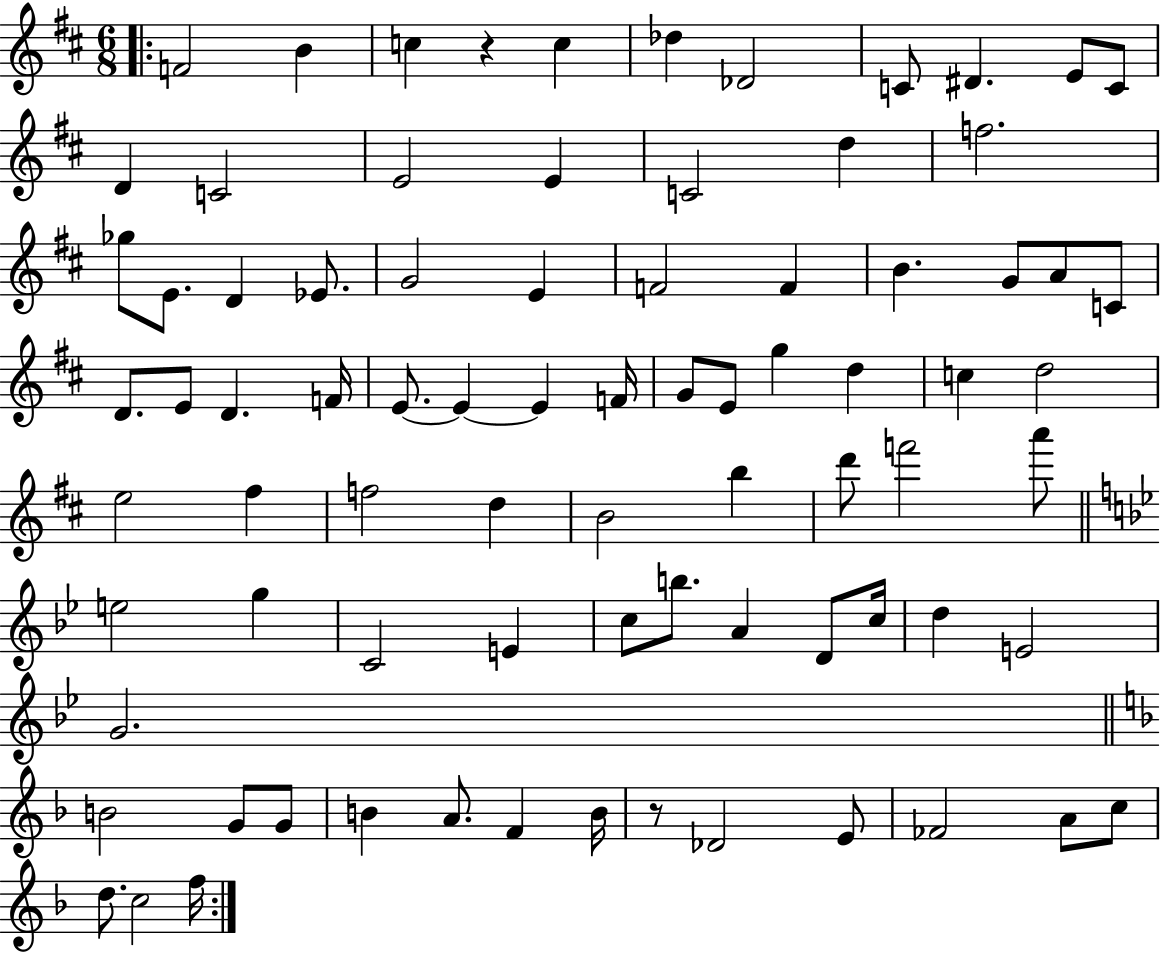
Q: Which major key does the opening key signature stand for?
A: D major